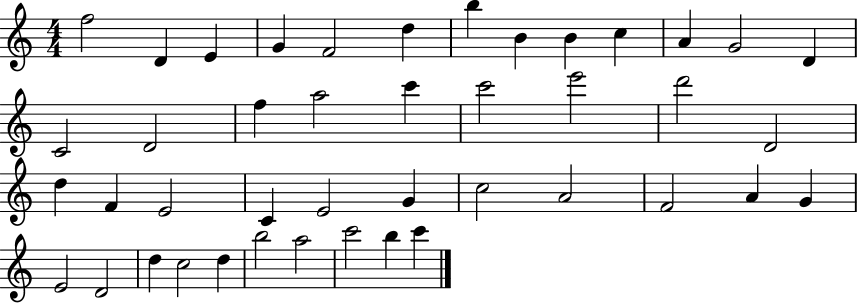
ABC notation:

X:1
T:
M:4/4
L:1/8
K:C
f4 D2 E2 | G2 F4 d2 | b2 B2 B2 c2 | A2 G4 D2 |
C4 D4 | f2 a4 c'2 | c'4 e'4 | d'4 D4 |
d2 F2 E4 | C2 E4 G2 | c4 A4 | F4 A2 G2 |
E4 D4 | d2 c4 d2 | b4 a4 | c'4 b2 c'2 |]